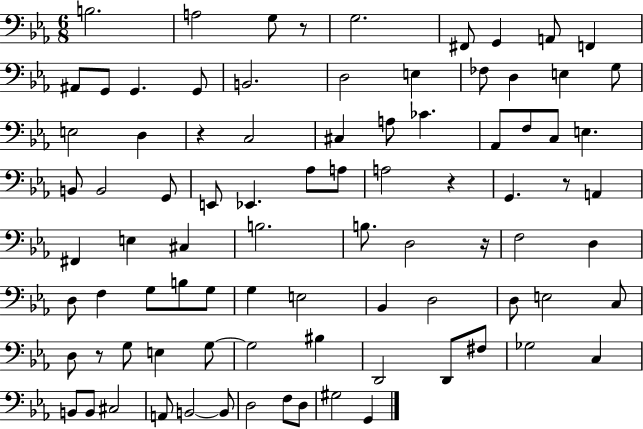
{
  \clef bass
  \numericTimeSignature
  \time 6/8
  \key ees \major
  b2. | a2 g8 r8 | g2. | fis,8 g,4 a,8 f,4 | \break ais,8 g,8 g,4. g,8 | b,2. | d2 e4 | fes8 d4 e4 g8 | \break e2 d4 | r4 c2 | cis4 a8 ces'4. | aes,8 f8 c8 e4. | \break b,8 b,2 g,8 | e,8 ees,4. aes8 a8 | a2 r4 | g,4. r8 a,4 | \break fis,4 e4 cis4 | b2. | b8. d2 r16 | f2 d4 | \break d8 f4 g8 b8 g8 | g4 e2 | bes,4 d2 | d8 e2 c8 | \break d8 r8 g8 e4 g8~ | g2 bis4 | d,2 d,8 fis8 | ges2 c4 | \break b,8 b,8 cis2 | a,8 b,2~ b,8 | d2 f8 d8 | gis2 g,4 | \break \bar "|."
}